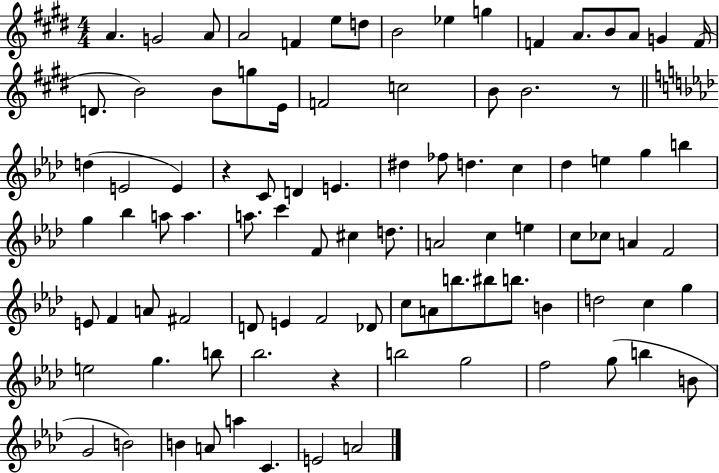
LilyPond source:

{
  \clef treble
  \numericTimeSignature
  \time 4/4
  \key e \major
  a'4. g'2 a'8 | a'2 f'4 e''8 d''8 | b'2 ees''4 g''4 | f'4 a'8. b'8 a'8 g'4 f'16( | \break d'8. b'2) b'8 g''8 e'16 | f'2 c''2 | b'8 b'2. r8 | \bar "||" \break \key f \minor d''4( e'2 e'4) | r4 c'8 d'4 e'4. | dis''4 fes''8 d''4. c''4 | des''4 e''4 g''4 b''4 | \break g''4 bes''4 a''8 a''4. | a''8. c'''4 f'8 cis''4 d''8. | a'2 c''4 e''4 | c''8 ces''8 a'4 f'2 | \break e'8 f'4 a'8 fis'2 | d'8 e'4 f'2 des'8 | c''8 a'8 b''8. bis''8 b''8. b'4 | d''2 c''4 g''4 | \break e''2 g''4. b''8 | bes''2. r4 | b''2 g''2 | f''2 g''8( b''4 b'8 | \break g'2 b'2) | b'4 a'8 a''4 c'4. | e'2 a'2 | \bar "|."
}